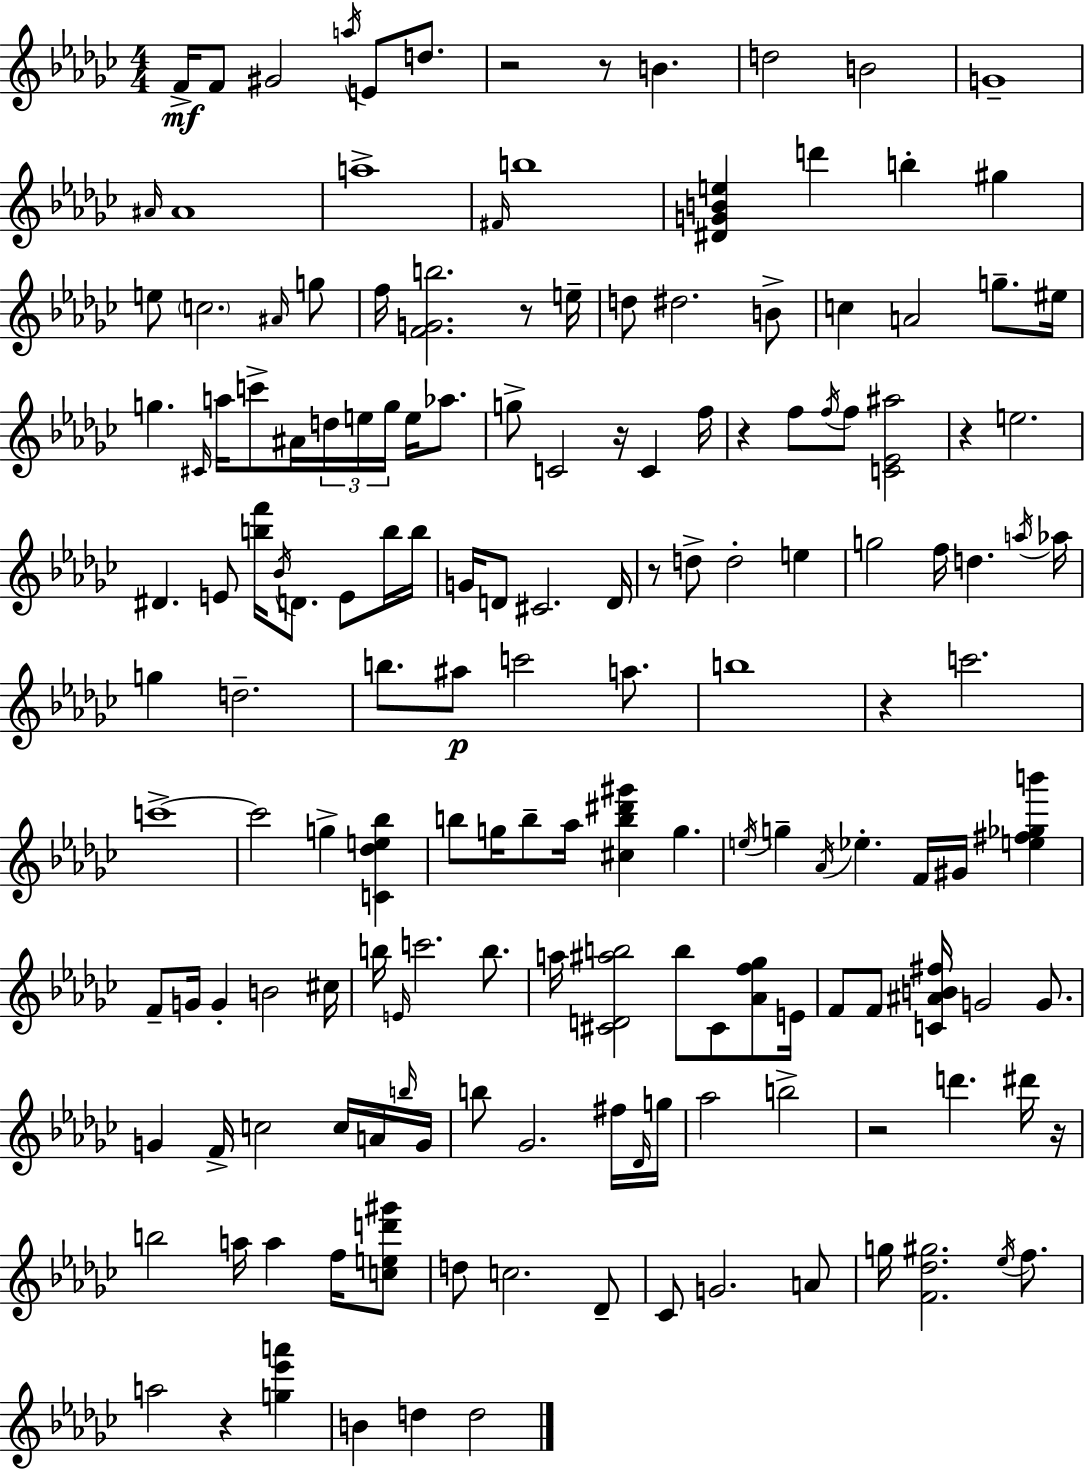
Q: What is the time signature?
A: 4/4